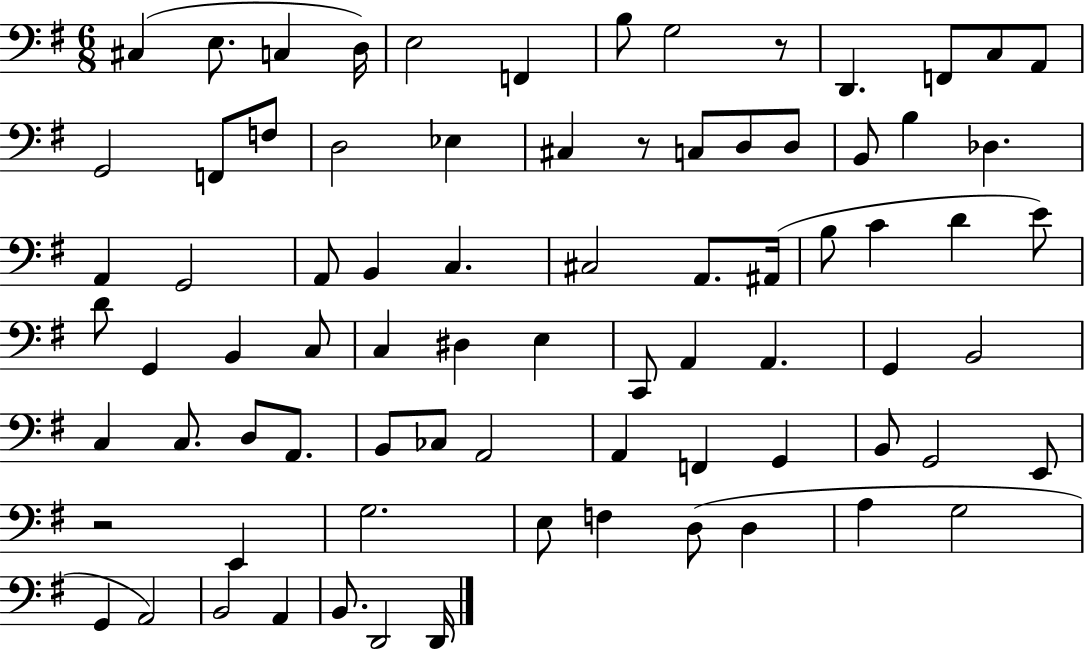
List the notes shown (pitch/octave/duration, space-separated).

C#3/q E3/e. C3/q D3/s E3/h F2/q B3/e G3/h R/e D2/q. F2/e C3/e A2/e G2/h F2/e F3/e D3/h Eb3/q C#3/q R/e C3/e D3/e D3/e B2/e B3/q Db3/q. A2/q G2/h A2/e B2/q C3/q. C#3/h A2/e. A#2/s B3/e C4/q D4/q E4/e D4/e G2/q B2/q C3/e C3/q D#3/q E3/q C2/e A2/q A2/q. G2/q B2/h C3/q C3/e. D3/e A2/e. B2/e Cb3/e A2/h A2/q F2/q G2/q B2/e G2/h E2/e R/h E2/q G3/h. E3/e F3/q D3/e D3/q A3/q G3/h G2/q A2/h B2/h A2/q B2/e. D2/h D2/s